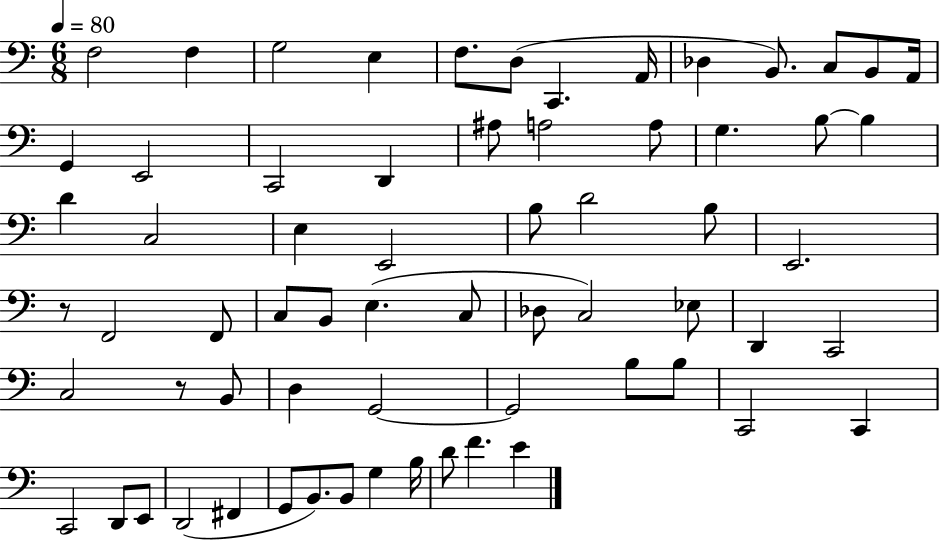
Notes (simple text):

F3/h F3/q G3/h E3/q F3/e. D3/e C2/q. A2/s Db3/q B2/e. C3/e B2/e A2/s G2/q E2/h C2/h D2/q A#3/e A3/h A3/e G3/q. B3/e B3/q D4/q C3/h E3/q E2/h B3/e D4/h B3/e E2/h. R/e F2/h F2/e C3/e B2/e E3/q. C3/e Db3/e C3/h Eb3/e D2/q C2/h C3/h R/e B2/e D3/q G2/h G2/h B3/e B3/e C2/h C2/q C2/h D2/e E2/e D2/h F#2/q G2/e B2/e. B2/e G3/q B3/s D4/e F4/q. E4/q